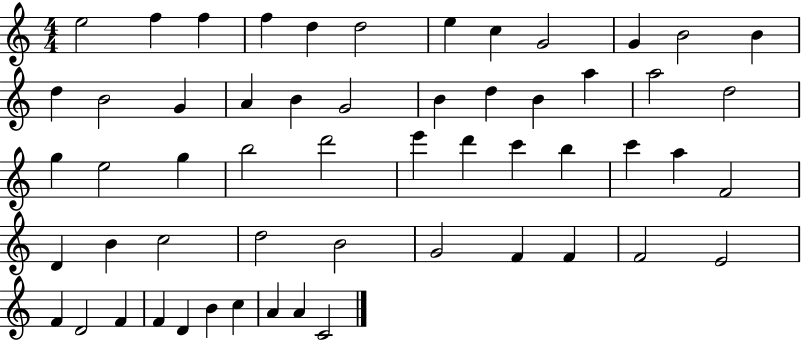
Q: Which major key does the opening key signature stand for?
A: C major